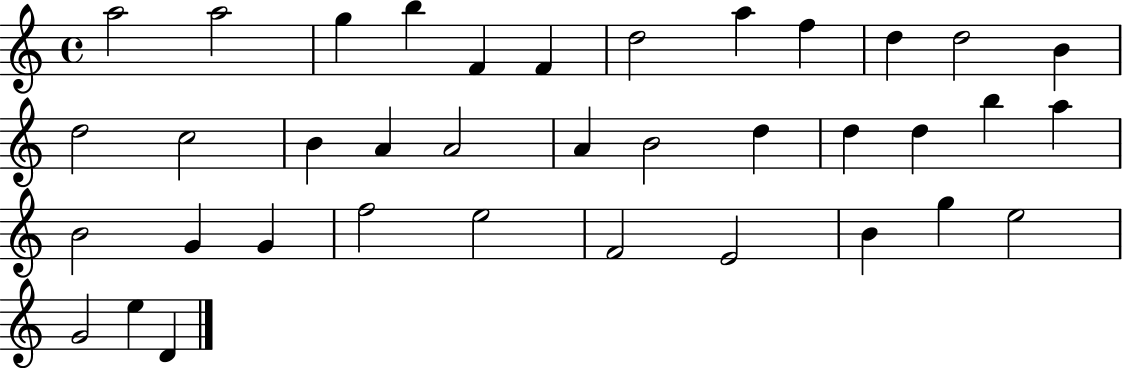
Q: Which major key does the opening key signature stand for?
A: C major